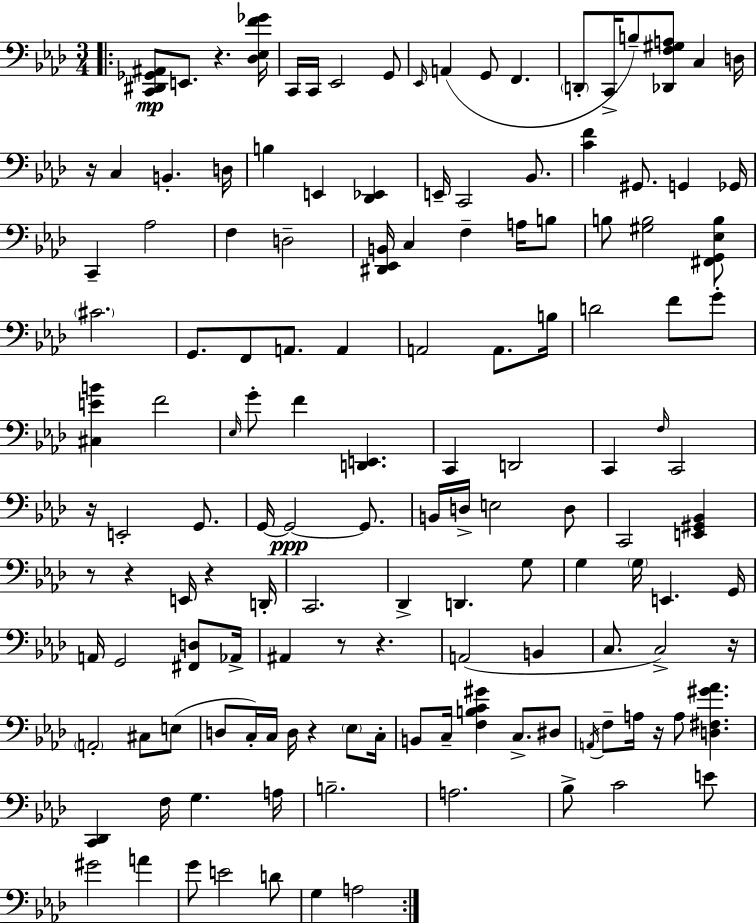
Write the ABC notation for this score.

X:1
T:
M:3/4
L:1/8
K:Ab clef=bass
|: !mp![C,,^D,,_G,,^A,,] =E,,3/2 z3 [_D,_E,F_G]/2 | C,,/2 C,,/2 E,,4 G,, | {E,,/2} (=A,,2 G,, F,,3 | .=D,, !accent!C,,/2 !tenuto!=B,) [_D,,F,^G,=A,] C,2 =D,/2 |
z/2 C,2 .=B,,3 =D,/2 | =B,2 =E,,2 [D,,_E,,]2 | !tenuto!=E,,/2 C,,4 B,,3/2 | [CF]2 ^G,,3/2 =G,,2 _G,,/2 |
!tenuto!C,,2 A,4 | F,2 !tenuto!=D,4 | [^D,,E,,=B,,]/2 C,2 !tenuto!F,2 =A,/2 =B, | =B, [^G,=B,]4 [^F,,=G,,E,=B,] |
^C6 | G,,3/2 F,, =A,,3/2 =A,,2 | =A,,4 =A,,3/2 =B,/2 | =D4 F .G |
[^C,=E=B]2 F4 | {E,/2} .G F2 [=D,,=E,,]3 | C,,2 =D,,4 | C,,2 {F,/2} C,,4 |
z/2 .=E,,4 G,,3/2 | G,,/2- !ppp!G,,4- G,,3/2 | =B,,/2 !accent!=D,/2 =E,4 =D, | C,,4 [=E,,^G,,B,,]2 |
z z2 =E,,/2 z2 .=D,,/2 | C,,6 | !accent!D,,2 =D,,3 G, | G,2 G,/2 =E,,3 G,,/2 |
=A,,/2 G,,4 [^F,,=D,] !accent!_A,,/2 | ^A,,2 z z3 | (=A,,4 =B,,2 | C,3/2 !accent!C,4) z/2 |
.=A,,4 ^C, (=E, | =D, .C,/2) C,/2 =D,/2 z2 E, .C,/2 | =B,, !tenuto!C,/2 [F,=B,C^G]2 !accent!C,3/2 ^D, | {/=A,,/2} !tenuto!F, =A,/2 z/2 =A, [=D,^F,^G_A]3 |
[C,,D,,]2 F,/2 G,3 =A,/2 | !tenuto!=B,6 | =A,6 | !accent!B, C4 =E |
^G4 =A2 | G =E4 =D | G,2 =A,4 :|